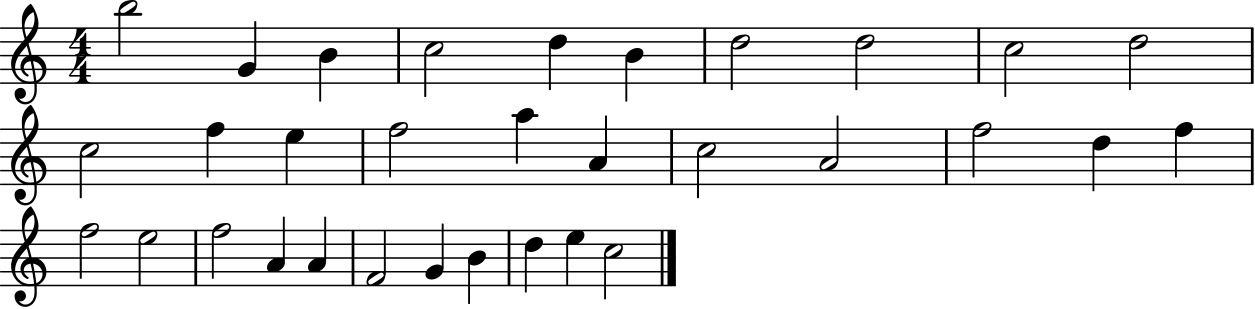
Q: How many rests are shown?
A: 0